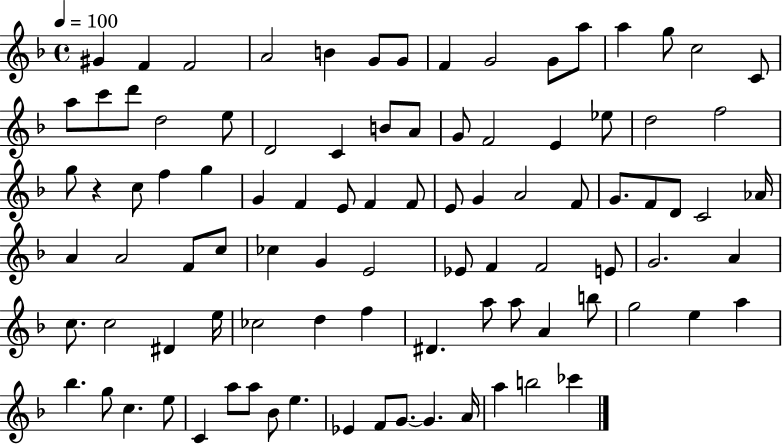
{
  \clef treble
  \time 4/4
  \defaultTimeSignature
  \key f \major
  \tempo 4 = 100
  gis'4 f'4 f'2 | a'2 b'4 g'8 g'8 | f'4 g'2 g'8 a''8 | a''4 g''8 c''2 c'8 | \break a''8 c'''8 d'''8 d''2 e''8 | d'2 c'4 b'8 a'8 | g'8 f'2 e'4 ees''8 | d''2 f''2 | \break g''8 r4 c''8 f''4 g''4 | g'4 f'4 e'8 f'4 f'8 | e'8 g'4 a'2 f'8 | g'8. f'8 d'8 c'2 aes'16 | \break a'4 a'2 f'8 c''8 | ces''4 g'4 e'2 | ees'8 f'4 f'2 e'8 | g'2. a'4 | \break c''8. c''2 dis'4 e''16 | ces''2 d''4 f''4 | dis'4. a''8 a''8 a'4 b''8 | g''2 e''4 a''4 | \break bes''4. g''8 c''4. e''8 | c'4 a''8 a''8 bes'8 e''4. | ees'4 f'8 g'8.~ g'4. a'16 | a''4 b''2 ces'''4 | \break \bar "|."
}